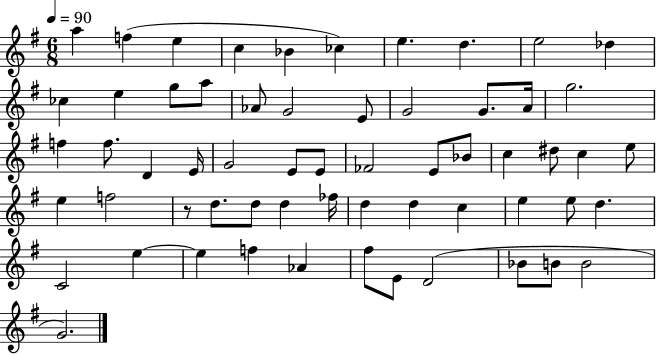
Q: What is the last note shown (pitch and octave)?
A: G4